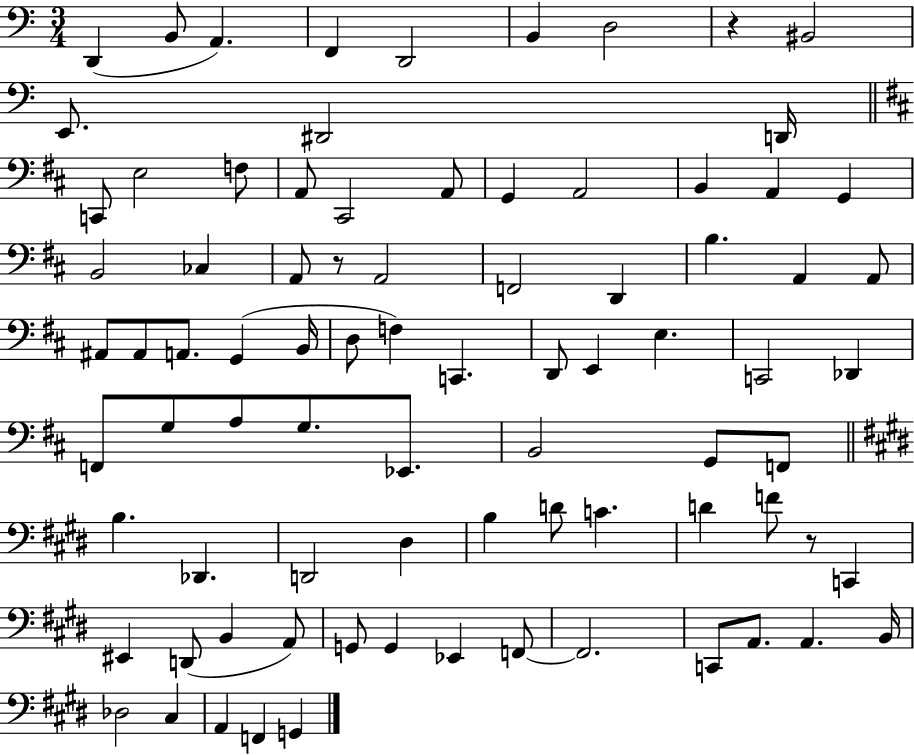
D2/q B2/e A2/q. F2/q D2/h B2/q D3/h R/q B#2/h E2/e. D#2/h D2/s C2/e E3/h F3/e A2/e C#2/h A2/e G2/q A2/h B2/q A2/q G2/q B2/h Cb3/q A2/e R/e A2/h F2/h D2/q B3/q. A2/q A2/e A#2/e A#2/e A2/e. G2/q B2/s D3/e F3/q C2/q. D2/e E2/q E3/q. C2/h Db2/q F2/e G3/e A3/e G3/e. Eb2/e. B2/h G2/e F2/e B3/q. Db2/q. D2/h D#3/q B3/q D4/e C4/q. D4/q F4/e R/e C2/q E#2/q D2/e B2/q A2/e G2/e G2/q Eb2/q F2/e F2/h. C2/e A2/e. A2/q. B2/s Db3/h C#3/q A2/q F2/q G2/q